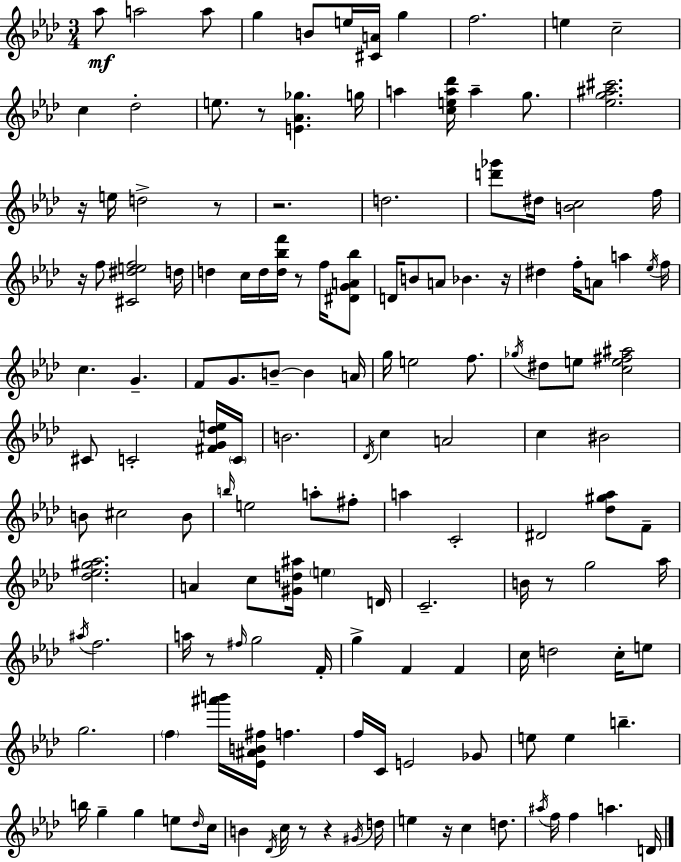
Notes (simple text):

Ab5/e A5/h A5/e G5/q B4/e E5/s [C#4,A4]/s G5/q F5/h. E5/q C5/h C5/q Db5/h E5/e. R/e [E4,Ab4,Gb5]/q. G5/s A5/q [C5,E5,A5,Db6]/s A5/q G5/e. [Eb5,G5,A#5,C#6]/h. R/s E5/s D5/h R/e R/h. D5/h. [D6,Gb6]/e D#5/s [B4,C5]/h F5/s R/s F5/e [C#4,D#5,E5,F5]/h D5/s D5/q C5/s D5/s [D5,Bb5,F6]/s R/e F5/s [D#4,G4,A4,Bb5]/e D4/s B4/e A4/e Bb4/q. R/s D#5/q F5/s A4/e A5/q {Eb5/s} F5/s C5/q. G4/q. F4/e G4/e. B4/e B4/q A4/s G5/s E5/h F5/e. {Gb5/s} D#5/e E5/e [C5,E5,F#5,A#5]/h C#4/e C4/h [F#4,G4,Db5,E5]/s C4/s B4/h. {Db4/s} C5/q A4/h C5/q B#4/h B4/e C#5/h B4/e {B5/s} E5/h A5/e F#5/e A5/q C4/h D#4/h [Db5,G#5,Ab5]/e F4/e [Db5,Eb5,G#5,Ab5]/h. A4/q C5/e [G#4,D5,A#5]/s E5/q D4/s C4/h. B4/s R/e G5/h Ab5/s {A#5/s} F5/h. A5/s R/e {F#5/s} G5/h F4/s G5/q F4/q F4/q C5/s D5/h C5/s E5/e G5/h. F5/q [A#6,B6]/s [Eb4,A#4,B4,F#5]/s F5/q. F5/s C4/s E4/h Gb4/e E5/e E5/q B5/q. B5/s G5/q G5/q E5/e {Db5/s} C5/s B4/q {Db4/s} C5/s R/e R/q {G#4/s} D5/s E5/q R/s C5/q D5/e. {A#5/s} F5/s F5/q A5/q. D4/s